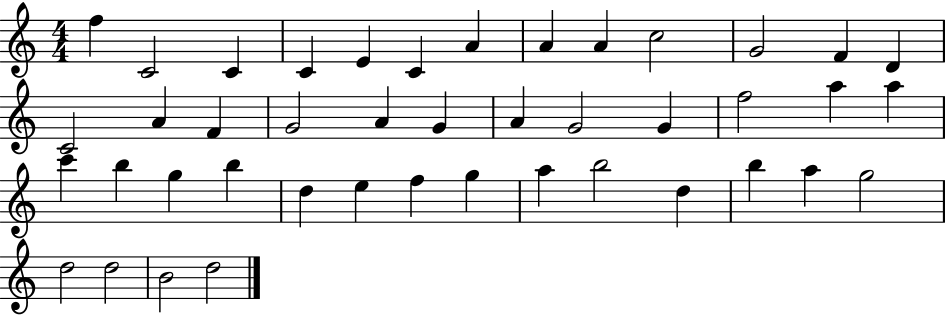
F5/q C4/h C4/q C4/q E4/q C4/q A4/q A4/q A4/q C5/h G4/h F4/q D4/q C4/h A4/q F4/q G4/h A4/q G4/q A4/q G4/h G4/q F5/h A5/q A5/q C6/q B5/q G5/q B5/q D5/q E5/q F5/q G5/q A5/q B5/h D5/q B5/q A5/q G5/h D5/h D5/h B4/h D5/h